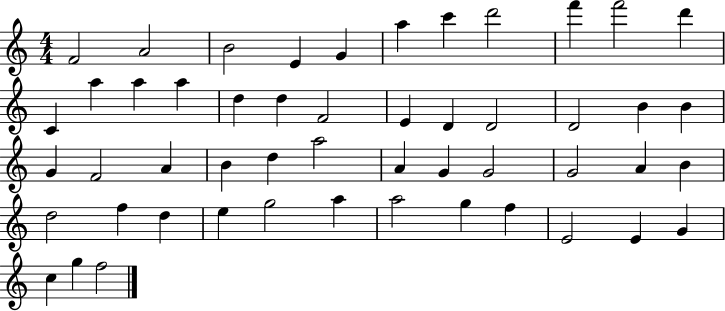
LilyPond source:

{
  \clef treble
  \numericTimeSignature
  \time 4/4
  \key c \major
  f'2 a'2 | b'2 e'4 g'4 | a''4 c'''4 d'''2 | f'''4 f'''2 d'''4 | \break c'4 a''4 a''4 a''4 | d''4 d''4 f'2 | e'4 d'4 d'2 | d'2 b'4 b'4 | \break g'4 f'2 a'4 | b'4 d''4 a''2 | a'4 g'4 g'2 | g'2 a'4 b'4 | \break d''2 f''4 d''4 | e''4 g''2 a''4 | a''2 g''4 f''4 | e'2 e'4 g'4 | \break c''4 g''4 f''2 | \bar "|."
}